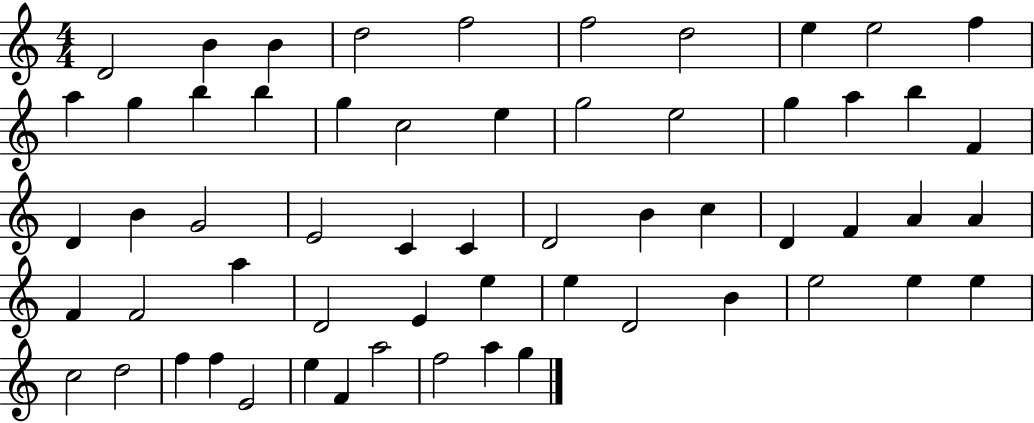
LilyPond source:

{
  \clef treble
  \numericTimeSignature
  \time 4/4
  \key c \major
  d'2 b'4 b'4 | d''2 f''2 | f''2 d''2 | e''4 e''2 f''4 | \break a''4 g''4 b''4 b''4 | g''4 c''2 e''4 | g''2 e''2 | g''4 a''4 b''4 f'4 | \break d'4 b'4 g'2 | e'2 c'4 c'4 | d'2 b'4 c''4 | d'4 f'4 a'4 a'4 | \break f'4 f'2 a''4 | d'2 e'4 e''4 | e''4 d'2 b'4 | e''2 e''4 e''4 | \break c''2 d''2 | f''4 f''4 e'2 | e''4 f'4 a''2 | f''2 a''4 g''4 | \break \bar "|."
}